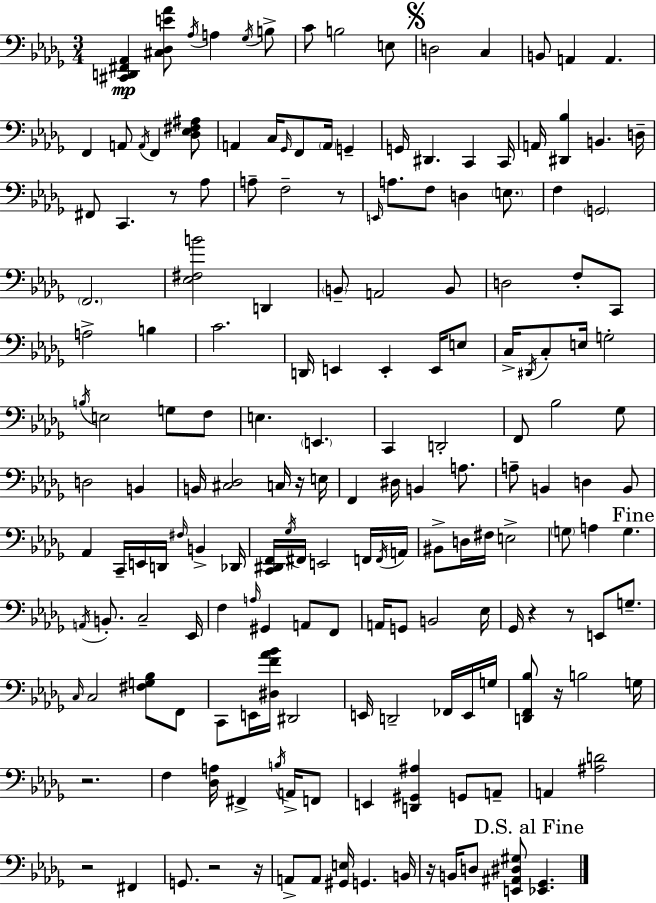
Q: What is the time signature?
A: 3/4